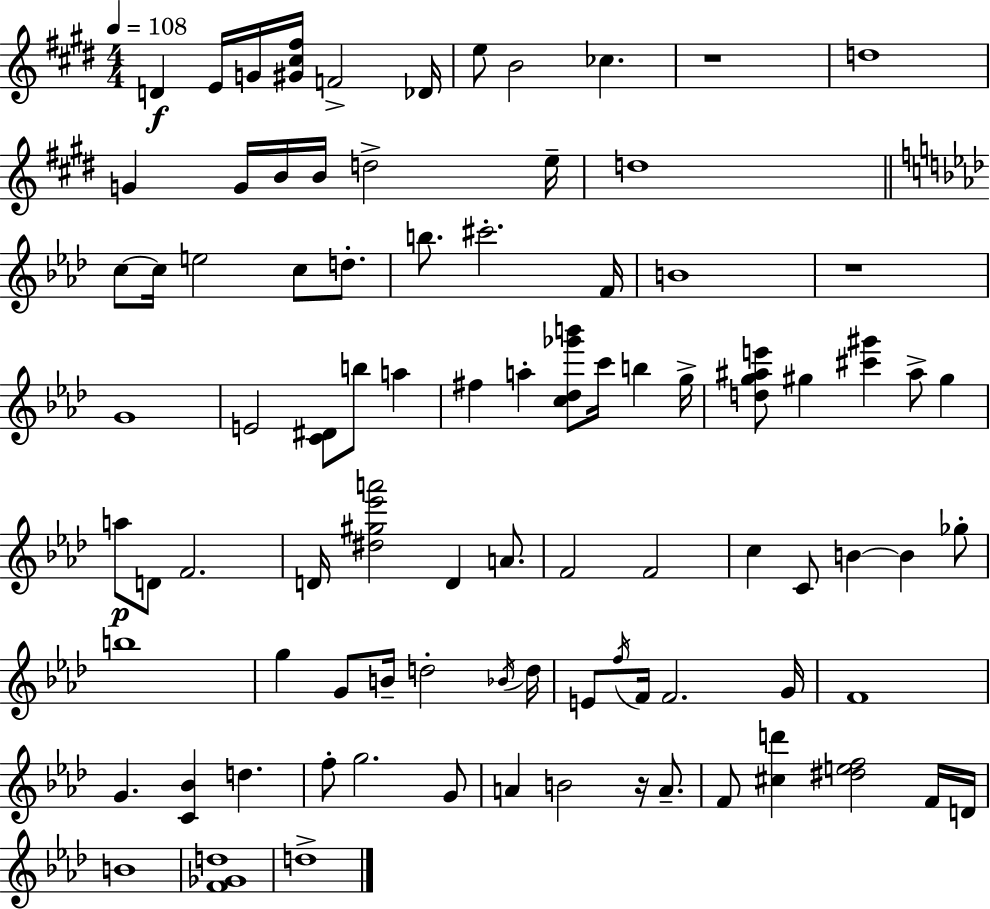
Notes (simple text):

D4/q E4/s G4/s [G#4,C#5,F#5]/s F4/h Db4/s E5/e B4/h Cb5/q. R/w D5/w G4/q G4/s B4/s B4/s D5/h E5/s D5/w C5/e C5/s E5/h C5/e D5/e. B5/e. C#6/h. F4/s B4/w R/w G4/w E4/h [C4,D#4]/e B5/e A5/q F#5/q A5/q [C5,Db5,Gb6,B6]/e C6/s B5/q G5/s [D5,G5,A#5,E6]/e G#5/q [C#6,G#6]/q A#5/e G#5/q A5/e D4/e F4/h. D4/s [D#5,G#5,Eb6,A6]/h D4/q A4/e. F4/h F4/h C5/q C4/e B4/q B4/q Gb5/e B5/w G5/q G4/e B4/s D5/h {Bb4/s} D5/s E4/e {F5/s} F4/s F4/h. G4/s F4/w G4/q. [C4,Bb4]/q D5/q. F5/e G5/h. G4/e A4/q B4/h R/s A4/e. F4/e [C#5,D6]/q [D#5,E5,F5]/h F4/s D4/s B4/w [F4,Gb4,D5]/w D5/w